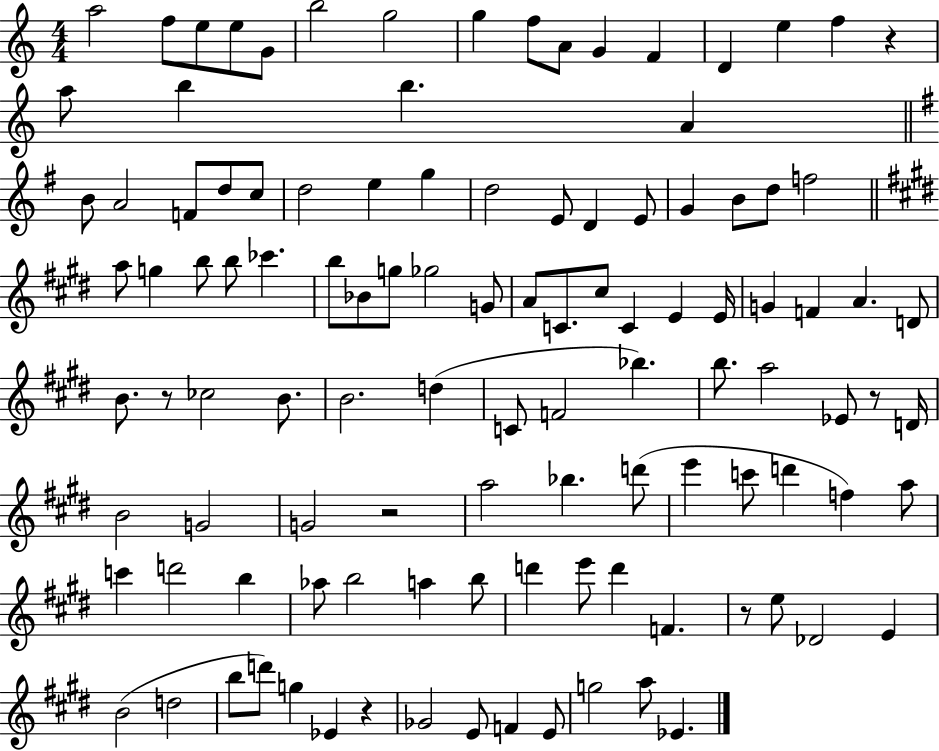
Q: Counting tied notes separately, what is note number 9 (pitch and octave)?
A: F5